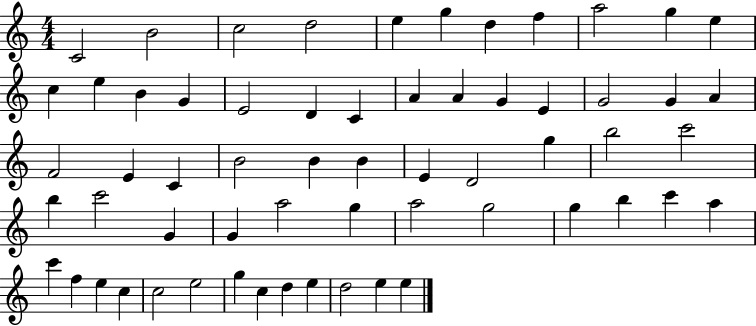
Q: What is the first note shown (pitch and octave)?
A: C4